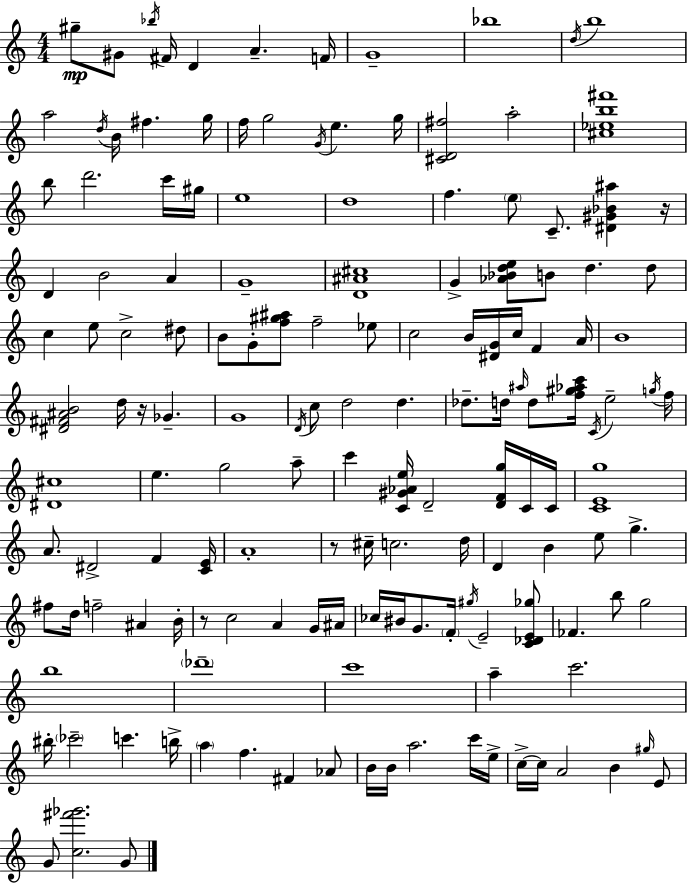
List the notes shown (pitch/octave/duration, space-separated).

G#5/e G#4/e {Bb5/s} F#4/s D4/q A4/q. F4/s G4/w Bb5/w {D5/s} B5/w A5/h {D5/s} B4/s F#5/q. G5/s F5/s G5/h {G4/s} E5/q. G5/s [C#4,D4,F#5]/h A5/h [C#5,Eb5,B5,F#6]/w B5/e D6/h. C6/s G#5/s E5/w D5/w F5/q. E5/e C4/e. [D#4,G#4,Bb4,A#5]/q R/s D4/q B4/h A4/q G4/w [D4,A#4,C#5]/w G4/q [Ab4,Bb4,D5,E5]/e B4/e D5/q. D5/e C5/q E5/e C5/h D#5/e B4/e G4/e [F5,G#5,A#5]/e F5/h Eb5/e C5/h B4/s [D#4,G4]/s C5/s F4/q A4/s B4/w [D#4,F#4,A#4,B4]/h D5/s R/s Gb4/q. G4/w {D4/s} C5/e D5/h D5/q. Db5/e. D5/s {A#5/s} D5/e [F5,G#5,Ab5,C6]/s {C4/s} E5/h {G5/s} F5/s [D#4,C#5]/w E5/q. G5/h A5/e C6/q [C4,G#4,Ab4,E5]/s D4/h [D4,F4,G5]/s C4/s C4/s [C4,E4,G5]/w A4/e. D#4/h F4/q [C4,E4]/s A4/w R/e C#5/s C5/h. D5/s D4/q B4/q E5/e G5/q. F#5/e D5/s F5/h A#4/q B4/s R/e C5/h A4/q G4/s A#4/s Cb5/s B#4/s G4/e. F4/s {G#5/s} E4/h [C4,Db4,E4,Gb5]/e Fb4/q. B5/e G5/h B5/w Db6/w C6/w A5/q C6/h. B#5/s Cb6/h C6/q. B5/s A5/q F5/q. F#4/q Ab4/e B4/s B4/s A5/h. C6/s E5/s C5/s C5/s A4/h B4/q {G#5/s} E4/e G4/e [C5,F#6,Gb6]/h. G4/e